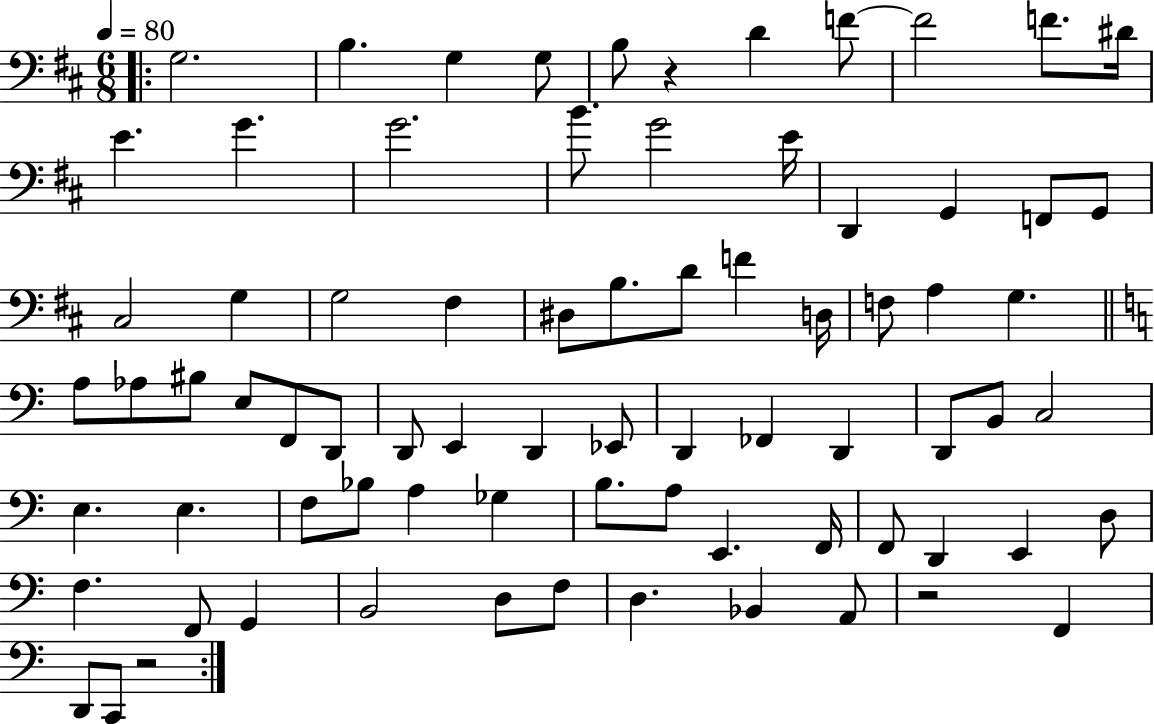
{
  \clef bass
  \numericTimeSignature
  \time 6/8
  \key d \major
  \tempo 4 = 80
  \repeat volta 2 { \bar ".|:" g2. | b4. g4 g8 | b8 r4 d'4 f'8~ | f'2 f'8. dis'16 | \break e'4. g'4. | g'2. | b'8. g'2 e'16 | d,4 g,4 f,8 g,8 | \break cis2 g4 | g2 fis4 | dis8 b8. d'8 f'4 d16 | f8 a4 g4. | \break \bar "||" \break \key c \major a8 aes8 bis8 e8 f,8 d,8 | d,8 e,4 d,4 ees,8 | d,4 fes,4 d,4 | d,8 b,8 c2 | \break e4. e4. | f8 bes8 a4 ges4 | b8. a8 e,4. f,16 | f,8 d,4 e,4 d8 | \break f4. f,8 g,4 | b,2 d8 f8 | d4. bes,4 a,8 | r2 f,4 | \break d,8 c,8 r2 | }
}